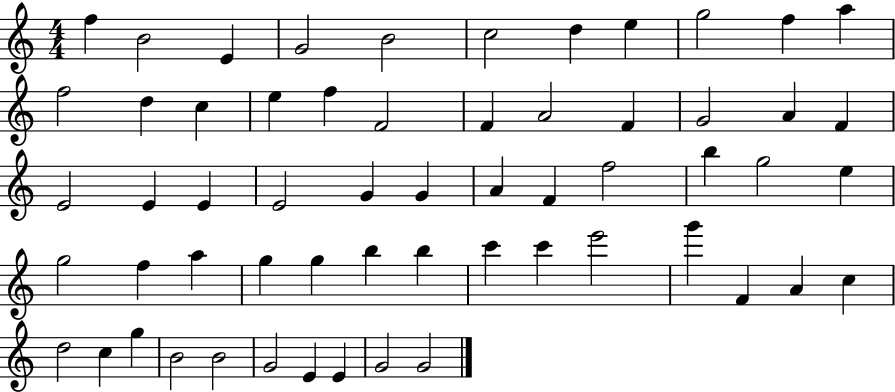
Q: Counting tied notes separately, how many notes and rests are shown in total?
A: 59